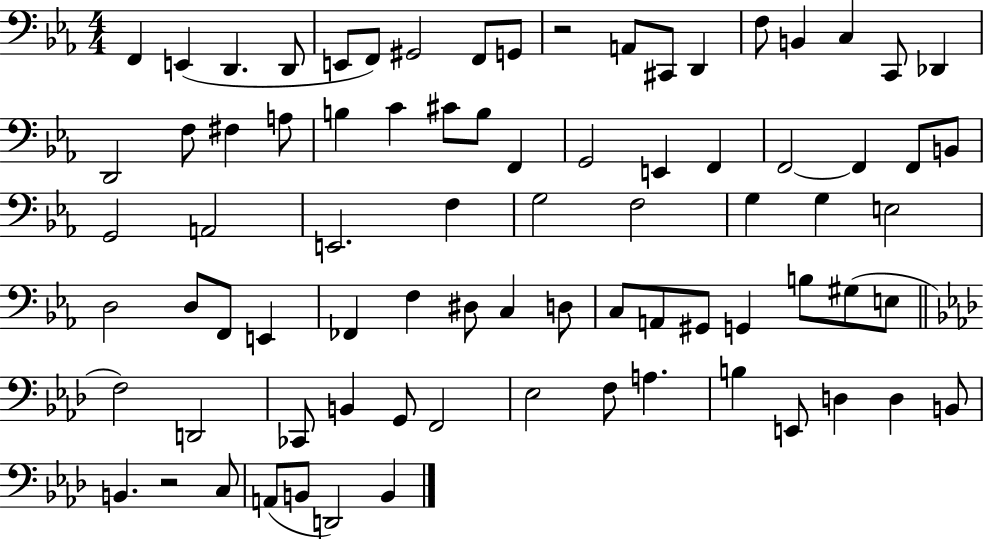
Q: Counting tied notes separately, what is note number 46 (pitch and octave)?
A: E2